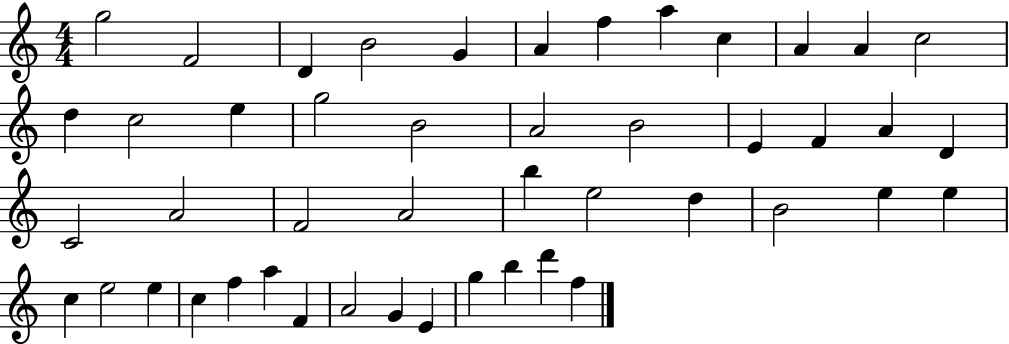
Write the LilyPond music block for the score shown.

{
  \clef treble
  \numericTimeSignature
  \time 4/4
  \key c \major
  g''2 f'2 | d'4 b'2 g'4 | a'4 f''4 a''4 c''4 | a'4 a'4 c''2 | \break d''4 c''2 e''4 | g''2 b'2 | a'2 b'2 | e'4 f'4 a'4 d'4 | \break c'2 a'2 | f'2 a'2 | b''4 e''2 d''4 | b'2 e''4 e''4 | \break c''4 e''2 e''4 | c''4 f''4 a''4 f'4 | a'2 g'4 e'4 | g''4 b''4 d'''4 f''4 | \break \bar "|."
}